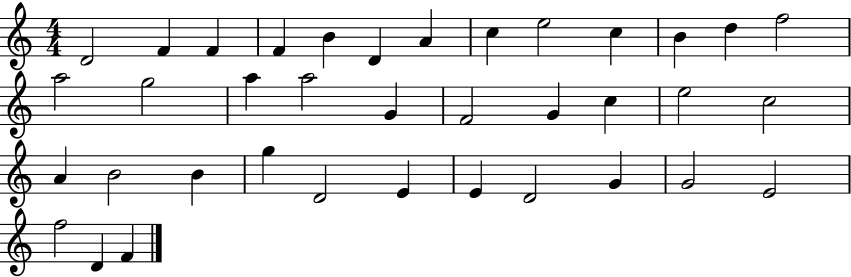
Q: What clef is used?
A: treble